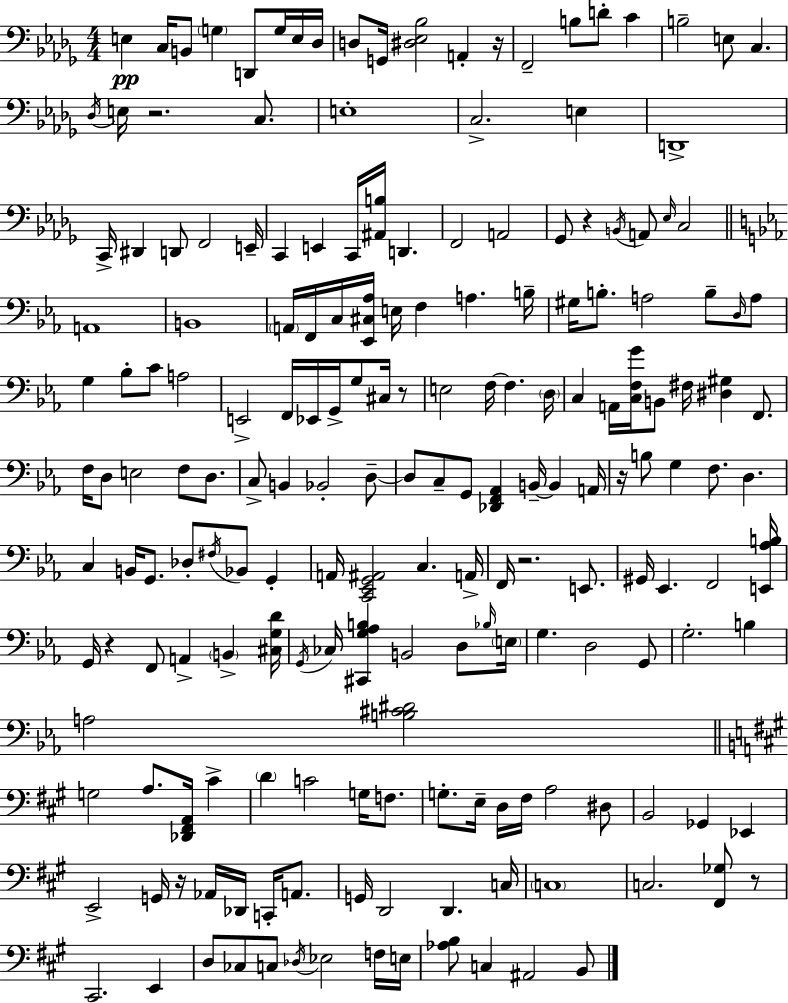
E3/q C3/s B2/e G3/q D2/e G3/s E3/s Db3/s D3/e G2/s [D#3,Eb3,Bb3]/h A2/q R/s F2/h B3/e D4/e C4/q B3/h E3/e C3/q. {Db3/s} E3/s R/h. C3/e. E3/w C3/h. E3/q D2/w C2/s D#2/q D2/e F2/h E2/s C2/q E2/q C2/s [A#2,B3]/s D2/q. F2/h A2/h Gb2/e R/q {B2/s} A2/e {Eb3/s} C3/h A2/w B2/w A2/s F2/s C3/s [Eb2,C#3,Ab3]/s E3/s F3/q A3/q. B3/s G#3/s B3/e. A3/h B3/e {D3/s} A3/e G3/q Bb3/e C4/e A3/h E2/h F2/s Eb2/s G2/s G3/e C#3/s R/e E3/h F3/s F3/q. D3/s C3/q A2/s [C3,F3,G4]/s B2/e F#3/s [D#3,G#3]/q F2/e. F3/s D3/e E3/h F3/e D3/e. C3/e B2/q Bb2/h D3/e D3/e C3/e G2/e [Db2,F2,Ab2]/q B2/s B2/q A2/s R/s B3/e G3/q F3/e. D3/q. C3/q B2/s G2/e. Db3/e {F#3/s} Bb2/e G2/q A2/s [C2,Eb2,G2,A#2]/h C3/q. A2/s F2/s R/h. E2/e. G#2/s Eb2/q. F2/h [E2,Ab3,B3]/s G2/s R/q F2/e A2/q B2/q [C#3,G3,D4]/s {G2/s} Cb3/s [C#2,G3,Ab3,B3]/q B2/h D3/e {Bb3/s} E3/s G3/q. D3/h G2/e G3/h. B3/q A3/h [B3,C#4,D#4]/h G3/h A3/e. [Db2,F#2,A2]/s C#4/q D4/q C4/h G3/s F3/e. G3/e. E3/s D3/s F#3/s A3/h D#3/e B2/h Gb2/q Eb2/q E2/h G2/s R/s Ab2/s Db2/s C2/s A2/e. G2/s D2/h D2/q. C3/s C3/w C3/h. [F#2,Gb3]/e R/e C#2/h. E2/q D3/e Cb3/e C3/e {Db3/s} Eb3/h F3/s E3/s [Ab3,B3]/e C3/q A#2/h B2/e